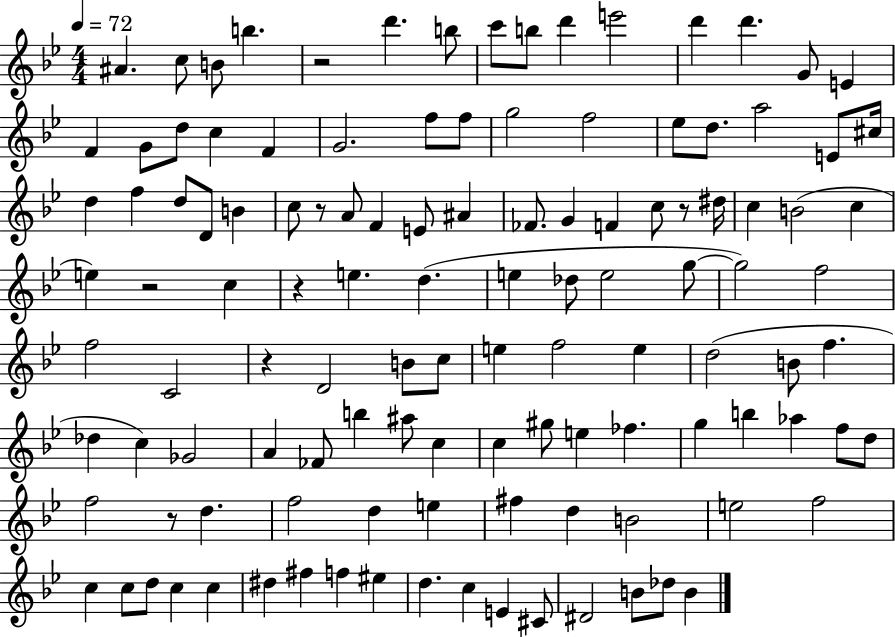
X:1
T:
M:4/4
L:1/8
Q:1/4=72
K:Bb
^A3 c =B =b3 | z4 d'3 =b | c' =b d'2 =e'4 | d'2 d'3 G =E2 |
F2 G d c2 F2 | G6 f f | g4 f4 | e d3/2 a4 =E ^c/2 |
d2 f2 d D =B2 | c z A F2 =E ^A2 | _F3/2 G2 =F2 c z ^d/2 | c2 (=B4 c2 |
=e2) z4 c2 | z2 =e3 (d3 | =e2 _d =e4 g- | g4) f4 |
f4 C4 | z2 D4 =B c | =e2 f4 =e2 | (d4 =B f3 |
_d2 c2) _G4 | A2 _F =b2 ^a c2 | c2 ^g =e2 _f3 | g2 =b2 _a2 f d |
f4 z d3 | f4 d2 =e2 | ^f2 d2 =B4 | =e4 f4 |
c2 c d c2 c2 | ^d2 ^f2 =f2 ^e2 | d3 c2 =E2 ^C | ^D4 =B _d =B2 |]